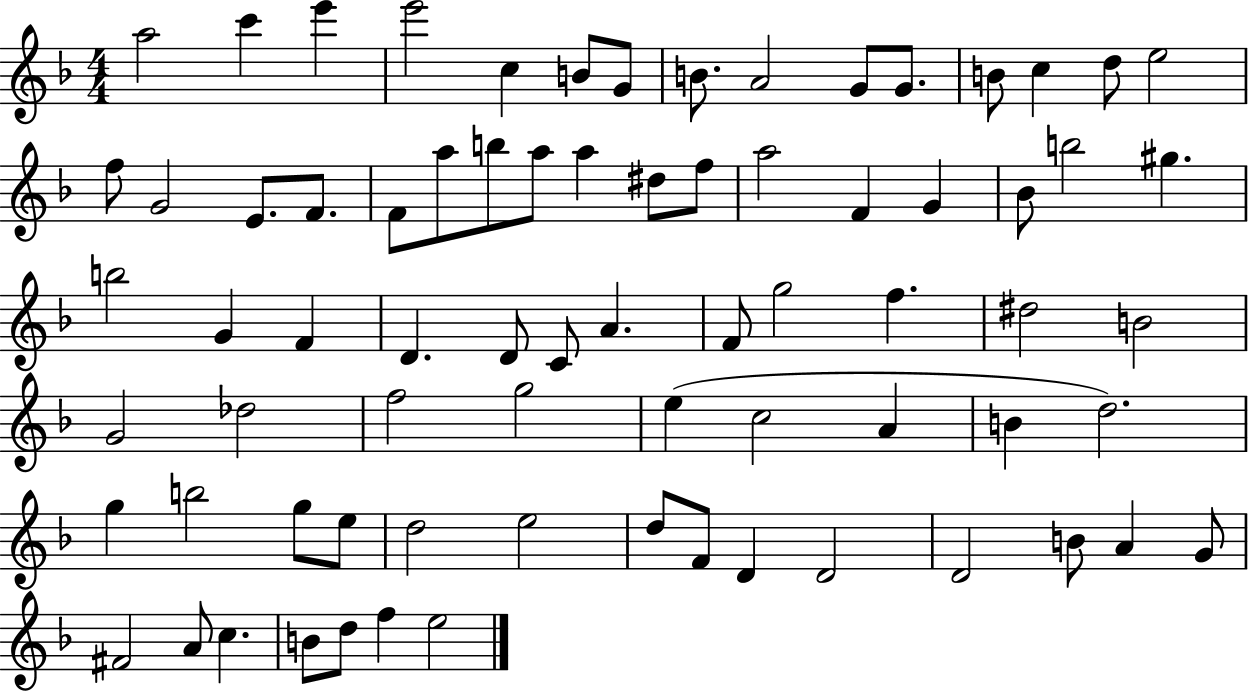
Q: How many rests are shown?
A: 0